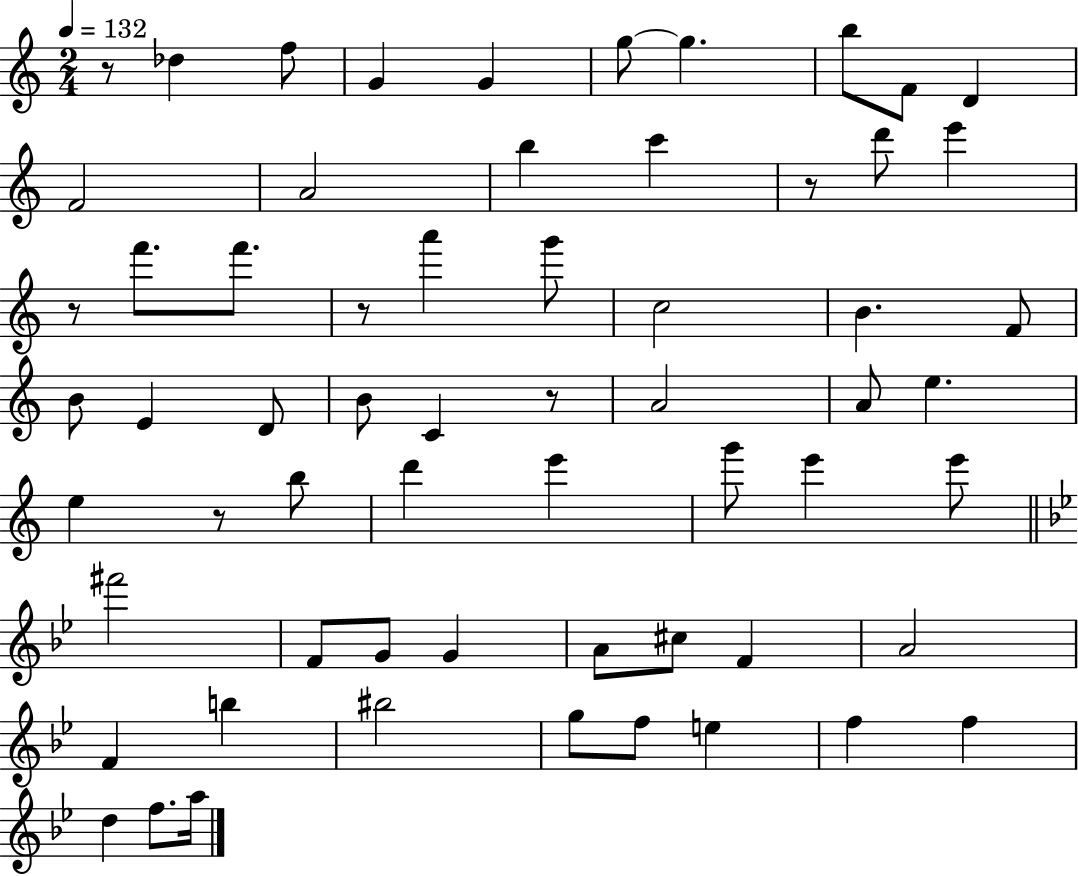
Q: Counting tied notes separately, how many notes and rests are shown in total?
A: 62